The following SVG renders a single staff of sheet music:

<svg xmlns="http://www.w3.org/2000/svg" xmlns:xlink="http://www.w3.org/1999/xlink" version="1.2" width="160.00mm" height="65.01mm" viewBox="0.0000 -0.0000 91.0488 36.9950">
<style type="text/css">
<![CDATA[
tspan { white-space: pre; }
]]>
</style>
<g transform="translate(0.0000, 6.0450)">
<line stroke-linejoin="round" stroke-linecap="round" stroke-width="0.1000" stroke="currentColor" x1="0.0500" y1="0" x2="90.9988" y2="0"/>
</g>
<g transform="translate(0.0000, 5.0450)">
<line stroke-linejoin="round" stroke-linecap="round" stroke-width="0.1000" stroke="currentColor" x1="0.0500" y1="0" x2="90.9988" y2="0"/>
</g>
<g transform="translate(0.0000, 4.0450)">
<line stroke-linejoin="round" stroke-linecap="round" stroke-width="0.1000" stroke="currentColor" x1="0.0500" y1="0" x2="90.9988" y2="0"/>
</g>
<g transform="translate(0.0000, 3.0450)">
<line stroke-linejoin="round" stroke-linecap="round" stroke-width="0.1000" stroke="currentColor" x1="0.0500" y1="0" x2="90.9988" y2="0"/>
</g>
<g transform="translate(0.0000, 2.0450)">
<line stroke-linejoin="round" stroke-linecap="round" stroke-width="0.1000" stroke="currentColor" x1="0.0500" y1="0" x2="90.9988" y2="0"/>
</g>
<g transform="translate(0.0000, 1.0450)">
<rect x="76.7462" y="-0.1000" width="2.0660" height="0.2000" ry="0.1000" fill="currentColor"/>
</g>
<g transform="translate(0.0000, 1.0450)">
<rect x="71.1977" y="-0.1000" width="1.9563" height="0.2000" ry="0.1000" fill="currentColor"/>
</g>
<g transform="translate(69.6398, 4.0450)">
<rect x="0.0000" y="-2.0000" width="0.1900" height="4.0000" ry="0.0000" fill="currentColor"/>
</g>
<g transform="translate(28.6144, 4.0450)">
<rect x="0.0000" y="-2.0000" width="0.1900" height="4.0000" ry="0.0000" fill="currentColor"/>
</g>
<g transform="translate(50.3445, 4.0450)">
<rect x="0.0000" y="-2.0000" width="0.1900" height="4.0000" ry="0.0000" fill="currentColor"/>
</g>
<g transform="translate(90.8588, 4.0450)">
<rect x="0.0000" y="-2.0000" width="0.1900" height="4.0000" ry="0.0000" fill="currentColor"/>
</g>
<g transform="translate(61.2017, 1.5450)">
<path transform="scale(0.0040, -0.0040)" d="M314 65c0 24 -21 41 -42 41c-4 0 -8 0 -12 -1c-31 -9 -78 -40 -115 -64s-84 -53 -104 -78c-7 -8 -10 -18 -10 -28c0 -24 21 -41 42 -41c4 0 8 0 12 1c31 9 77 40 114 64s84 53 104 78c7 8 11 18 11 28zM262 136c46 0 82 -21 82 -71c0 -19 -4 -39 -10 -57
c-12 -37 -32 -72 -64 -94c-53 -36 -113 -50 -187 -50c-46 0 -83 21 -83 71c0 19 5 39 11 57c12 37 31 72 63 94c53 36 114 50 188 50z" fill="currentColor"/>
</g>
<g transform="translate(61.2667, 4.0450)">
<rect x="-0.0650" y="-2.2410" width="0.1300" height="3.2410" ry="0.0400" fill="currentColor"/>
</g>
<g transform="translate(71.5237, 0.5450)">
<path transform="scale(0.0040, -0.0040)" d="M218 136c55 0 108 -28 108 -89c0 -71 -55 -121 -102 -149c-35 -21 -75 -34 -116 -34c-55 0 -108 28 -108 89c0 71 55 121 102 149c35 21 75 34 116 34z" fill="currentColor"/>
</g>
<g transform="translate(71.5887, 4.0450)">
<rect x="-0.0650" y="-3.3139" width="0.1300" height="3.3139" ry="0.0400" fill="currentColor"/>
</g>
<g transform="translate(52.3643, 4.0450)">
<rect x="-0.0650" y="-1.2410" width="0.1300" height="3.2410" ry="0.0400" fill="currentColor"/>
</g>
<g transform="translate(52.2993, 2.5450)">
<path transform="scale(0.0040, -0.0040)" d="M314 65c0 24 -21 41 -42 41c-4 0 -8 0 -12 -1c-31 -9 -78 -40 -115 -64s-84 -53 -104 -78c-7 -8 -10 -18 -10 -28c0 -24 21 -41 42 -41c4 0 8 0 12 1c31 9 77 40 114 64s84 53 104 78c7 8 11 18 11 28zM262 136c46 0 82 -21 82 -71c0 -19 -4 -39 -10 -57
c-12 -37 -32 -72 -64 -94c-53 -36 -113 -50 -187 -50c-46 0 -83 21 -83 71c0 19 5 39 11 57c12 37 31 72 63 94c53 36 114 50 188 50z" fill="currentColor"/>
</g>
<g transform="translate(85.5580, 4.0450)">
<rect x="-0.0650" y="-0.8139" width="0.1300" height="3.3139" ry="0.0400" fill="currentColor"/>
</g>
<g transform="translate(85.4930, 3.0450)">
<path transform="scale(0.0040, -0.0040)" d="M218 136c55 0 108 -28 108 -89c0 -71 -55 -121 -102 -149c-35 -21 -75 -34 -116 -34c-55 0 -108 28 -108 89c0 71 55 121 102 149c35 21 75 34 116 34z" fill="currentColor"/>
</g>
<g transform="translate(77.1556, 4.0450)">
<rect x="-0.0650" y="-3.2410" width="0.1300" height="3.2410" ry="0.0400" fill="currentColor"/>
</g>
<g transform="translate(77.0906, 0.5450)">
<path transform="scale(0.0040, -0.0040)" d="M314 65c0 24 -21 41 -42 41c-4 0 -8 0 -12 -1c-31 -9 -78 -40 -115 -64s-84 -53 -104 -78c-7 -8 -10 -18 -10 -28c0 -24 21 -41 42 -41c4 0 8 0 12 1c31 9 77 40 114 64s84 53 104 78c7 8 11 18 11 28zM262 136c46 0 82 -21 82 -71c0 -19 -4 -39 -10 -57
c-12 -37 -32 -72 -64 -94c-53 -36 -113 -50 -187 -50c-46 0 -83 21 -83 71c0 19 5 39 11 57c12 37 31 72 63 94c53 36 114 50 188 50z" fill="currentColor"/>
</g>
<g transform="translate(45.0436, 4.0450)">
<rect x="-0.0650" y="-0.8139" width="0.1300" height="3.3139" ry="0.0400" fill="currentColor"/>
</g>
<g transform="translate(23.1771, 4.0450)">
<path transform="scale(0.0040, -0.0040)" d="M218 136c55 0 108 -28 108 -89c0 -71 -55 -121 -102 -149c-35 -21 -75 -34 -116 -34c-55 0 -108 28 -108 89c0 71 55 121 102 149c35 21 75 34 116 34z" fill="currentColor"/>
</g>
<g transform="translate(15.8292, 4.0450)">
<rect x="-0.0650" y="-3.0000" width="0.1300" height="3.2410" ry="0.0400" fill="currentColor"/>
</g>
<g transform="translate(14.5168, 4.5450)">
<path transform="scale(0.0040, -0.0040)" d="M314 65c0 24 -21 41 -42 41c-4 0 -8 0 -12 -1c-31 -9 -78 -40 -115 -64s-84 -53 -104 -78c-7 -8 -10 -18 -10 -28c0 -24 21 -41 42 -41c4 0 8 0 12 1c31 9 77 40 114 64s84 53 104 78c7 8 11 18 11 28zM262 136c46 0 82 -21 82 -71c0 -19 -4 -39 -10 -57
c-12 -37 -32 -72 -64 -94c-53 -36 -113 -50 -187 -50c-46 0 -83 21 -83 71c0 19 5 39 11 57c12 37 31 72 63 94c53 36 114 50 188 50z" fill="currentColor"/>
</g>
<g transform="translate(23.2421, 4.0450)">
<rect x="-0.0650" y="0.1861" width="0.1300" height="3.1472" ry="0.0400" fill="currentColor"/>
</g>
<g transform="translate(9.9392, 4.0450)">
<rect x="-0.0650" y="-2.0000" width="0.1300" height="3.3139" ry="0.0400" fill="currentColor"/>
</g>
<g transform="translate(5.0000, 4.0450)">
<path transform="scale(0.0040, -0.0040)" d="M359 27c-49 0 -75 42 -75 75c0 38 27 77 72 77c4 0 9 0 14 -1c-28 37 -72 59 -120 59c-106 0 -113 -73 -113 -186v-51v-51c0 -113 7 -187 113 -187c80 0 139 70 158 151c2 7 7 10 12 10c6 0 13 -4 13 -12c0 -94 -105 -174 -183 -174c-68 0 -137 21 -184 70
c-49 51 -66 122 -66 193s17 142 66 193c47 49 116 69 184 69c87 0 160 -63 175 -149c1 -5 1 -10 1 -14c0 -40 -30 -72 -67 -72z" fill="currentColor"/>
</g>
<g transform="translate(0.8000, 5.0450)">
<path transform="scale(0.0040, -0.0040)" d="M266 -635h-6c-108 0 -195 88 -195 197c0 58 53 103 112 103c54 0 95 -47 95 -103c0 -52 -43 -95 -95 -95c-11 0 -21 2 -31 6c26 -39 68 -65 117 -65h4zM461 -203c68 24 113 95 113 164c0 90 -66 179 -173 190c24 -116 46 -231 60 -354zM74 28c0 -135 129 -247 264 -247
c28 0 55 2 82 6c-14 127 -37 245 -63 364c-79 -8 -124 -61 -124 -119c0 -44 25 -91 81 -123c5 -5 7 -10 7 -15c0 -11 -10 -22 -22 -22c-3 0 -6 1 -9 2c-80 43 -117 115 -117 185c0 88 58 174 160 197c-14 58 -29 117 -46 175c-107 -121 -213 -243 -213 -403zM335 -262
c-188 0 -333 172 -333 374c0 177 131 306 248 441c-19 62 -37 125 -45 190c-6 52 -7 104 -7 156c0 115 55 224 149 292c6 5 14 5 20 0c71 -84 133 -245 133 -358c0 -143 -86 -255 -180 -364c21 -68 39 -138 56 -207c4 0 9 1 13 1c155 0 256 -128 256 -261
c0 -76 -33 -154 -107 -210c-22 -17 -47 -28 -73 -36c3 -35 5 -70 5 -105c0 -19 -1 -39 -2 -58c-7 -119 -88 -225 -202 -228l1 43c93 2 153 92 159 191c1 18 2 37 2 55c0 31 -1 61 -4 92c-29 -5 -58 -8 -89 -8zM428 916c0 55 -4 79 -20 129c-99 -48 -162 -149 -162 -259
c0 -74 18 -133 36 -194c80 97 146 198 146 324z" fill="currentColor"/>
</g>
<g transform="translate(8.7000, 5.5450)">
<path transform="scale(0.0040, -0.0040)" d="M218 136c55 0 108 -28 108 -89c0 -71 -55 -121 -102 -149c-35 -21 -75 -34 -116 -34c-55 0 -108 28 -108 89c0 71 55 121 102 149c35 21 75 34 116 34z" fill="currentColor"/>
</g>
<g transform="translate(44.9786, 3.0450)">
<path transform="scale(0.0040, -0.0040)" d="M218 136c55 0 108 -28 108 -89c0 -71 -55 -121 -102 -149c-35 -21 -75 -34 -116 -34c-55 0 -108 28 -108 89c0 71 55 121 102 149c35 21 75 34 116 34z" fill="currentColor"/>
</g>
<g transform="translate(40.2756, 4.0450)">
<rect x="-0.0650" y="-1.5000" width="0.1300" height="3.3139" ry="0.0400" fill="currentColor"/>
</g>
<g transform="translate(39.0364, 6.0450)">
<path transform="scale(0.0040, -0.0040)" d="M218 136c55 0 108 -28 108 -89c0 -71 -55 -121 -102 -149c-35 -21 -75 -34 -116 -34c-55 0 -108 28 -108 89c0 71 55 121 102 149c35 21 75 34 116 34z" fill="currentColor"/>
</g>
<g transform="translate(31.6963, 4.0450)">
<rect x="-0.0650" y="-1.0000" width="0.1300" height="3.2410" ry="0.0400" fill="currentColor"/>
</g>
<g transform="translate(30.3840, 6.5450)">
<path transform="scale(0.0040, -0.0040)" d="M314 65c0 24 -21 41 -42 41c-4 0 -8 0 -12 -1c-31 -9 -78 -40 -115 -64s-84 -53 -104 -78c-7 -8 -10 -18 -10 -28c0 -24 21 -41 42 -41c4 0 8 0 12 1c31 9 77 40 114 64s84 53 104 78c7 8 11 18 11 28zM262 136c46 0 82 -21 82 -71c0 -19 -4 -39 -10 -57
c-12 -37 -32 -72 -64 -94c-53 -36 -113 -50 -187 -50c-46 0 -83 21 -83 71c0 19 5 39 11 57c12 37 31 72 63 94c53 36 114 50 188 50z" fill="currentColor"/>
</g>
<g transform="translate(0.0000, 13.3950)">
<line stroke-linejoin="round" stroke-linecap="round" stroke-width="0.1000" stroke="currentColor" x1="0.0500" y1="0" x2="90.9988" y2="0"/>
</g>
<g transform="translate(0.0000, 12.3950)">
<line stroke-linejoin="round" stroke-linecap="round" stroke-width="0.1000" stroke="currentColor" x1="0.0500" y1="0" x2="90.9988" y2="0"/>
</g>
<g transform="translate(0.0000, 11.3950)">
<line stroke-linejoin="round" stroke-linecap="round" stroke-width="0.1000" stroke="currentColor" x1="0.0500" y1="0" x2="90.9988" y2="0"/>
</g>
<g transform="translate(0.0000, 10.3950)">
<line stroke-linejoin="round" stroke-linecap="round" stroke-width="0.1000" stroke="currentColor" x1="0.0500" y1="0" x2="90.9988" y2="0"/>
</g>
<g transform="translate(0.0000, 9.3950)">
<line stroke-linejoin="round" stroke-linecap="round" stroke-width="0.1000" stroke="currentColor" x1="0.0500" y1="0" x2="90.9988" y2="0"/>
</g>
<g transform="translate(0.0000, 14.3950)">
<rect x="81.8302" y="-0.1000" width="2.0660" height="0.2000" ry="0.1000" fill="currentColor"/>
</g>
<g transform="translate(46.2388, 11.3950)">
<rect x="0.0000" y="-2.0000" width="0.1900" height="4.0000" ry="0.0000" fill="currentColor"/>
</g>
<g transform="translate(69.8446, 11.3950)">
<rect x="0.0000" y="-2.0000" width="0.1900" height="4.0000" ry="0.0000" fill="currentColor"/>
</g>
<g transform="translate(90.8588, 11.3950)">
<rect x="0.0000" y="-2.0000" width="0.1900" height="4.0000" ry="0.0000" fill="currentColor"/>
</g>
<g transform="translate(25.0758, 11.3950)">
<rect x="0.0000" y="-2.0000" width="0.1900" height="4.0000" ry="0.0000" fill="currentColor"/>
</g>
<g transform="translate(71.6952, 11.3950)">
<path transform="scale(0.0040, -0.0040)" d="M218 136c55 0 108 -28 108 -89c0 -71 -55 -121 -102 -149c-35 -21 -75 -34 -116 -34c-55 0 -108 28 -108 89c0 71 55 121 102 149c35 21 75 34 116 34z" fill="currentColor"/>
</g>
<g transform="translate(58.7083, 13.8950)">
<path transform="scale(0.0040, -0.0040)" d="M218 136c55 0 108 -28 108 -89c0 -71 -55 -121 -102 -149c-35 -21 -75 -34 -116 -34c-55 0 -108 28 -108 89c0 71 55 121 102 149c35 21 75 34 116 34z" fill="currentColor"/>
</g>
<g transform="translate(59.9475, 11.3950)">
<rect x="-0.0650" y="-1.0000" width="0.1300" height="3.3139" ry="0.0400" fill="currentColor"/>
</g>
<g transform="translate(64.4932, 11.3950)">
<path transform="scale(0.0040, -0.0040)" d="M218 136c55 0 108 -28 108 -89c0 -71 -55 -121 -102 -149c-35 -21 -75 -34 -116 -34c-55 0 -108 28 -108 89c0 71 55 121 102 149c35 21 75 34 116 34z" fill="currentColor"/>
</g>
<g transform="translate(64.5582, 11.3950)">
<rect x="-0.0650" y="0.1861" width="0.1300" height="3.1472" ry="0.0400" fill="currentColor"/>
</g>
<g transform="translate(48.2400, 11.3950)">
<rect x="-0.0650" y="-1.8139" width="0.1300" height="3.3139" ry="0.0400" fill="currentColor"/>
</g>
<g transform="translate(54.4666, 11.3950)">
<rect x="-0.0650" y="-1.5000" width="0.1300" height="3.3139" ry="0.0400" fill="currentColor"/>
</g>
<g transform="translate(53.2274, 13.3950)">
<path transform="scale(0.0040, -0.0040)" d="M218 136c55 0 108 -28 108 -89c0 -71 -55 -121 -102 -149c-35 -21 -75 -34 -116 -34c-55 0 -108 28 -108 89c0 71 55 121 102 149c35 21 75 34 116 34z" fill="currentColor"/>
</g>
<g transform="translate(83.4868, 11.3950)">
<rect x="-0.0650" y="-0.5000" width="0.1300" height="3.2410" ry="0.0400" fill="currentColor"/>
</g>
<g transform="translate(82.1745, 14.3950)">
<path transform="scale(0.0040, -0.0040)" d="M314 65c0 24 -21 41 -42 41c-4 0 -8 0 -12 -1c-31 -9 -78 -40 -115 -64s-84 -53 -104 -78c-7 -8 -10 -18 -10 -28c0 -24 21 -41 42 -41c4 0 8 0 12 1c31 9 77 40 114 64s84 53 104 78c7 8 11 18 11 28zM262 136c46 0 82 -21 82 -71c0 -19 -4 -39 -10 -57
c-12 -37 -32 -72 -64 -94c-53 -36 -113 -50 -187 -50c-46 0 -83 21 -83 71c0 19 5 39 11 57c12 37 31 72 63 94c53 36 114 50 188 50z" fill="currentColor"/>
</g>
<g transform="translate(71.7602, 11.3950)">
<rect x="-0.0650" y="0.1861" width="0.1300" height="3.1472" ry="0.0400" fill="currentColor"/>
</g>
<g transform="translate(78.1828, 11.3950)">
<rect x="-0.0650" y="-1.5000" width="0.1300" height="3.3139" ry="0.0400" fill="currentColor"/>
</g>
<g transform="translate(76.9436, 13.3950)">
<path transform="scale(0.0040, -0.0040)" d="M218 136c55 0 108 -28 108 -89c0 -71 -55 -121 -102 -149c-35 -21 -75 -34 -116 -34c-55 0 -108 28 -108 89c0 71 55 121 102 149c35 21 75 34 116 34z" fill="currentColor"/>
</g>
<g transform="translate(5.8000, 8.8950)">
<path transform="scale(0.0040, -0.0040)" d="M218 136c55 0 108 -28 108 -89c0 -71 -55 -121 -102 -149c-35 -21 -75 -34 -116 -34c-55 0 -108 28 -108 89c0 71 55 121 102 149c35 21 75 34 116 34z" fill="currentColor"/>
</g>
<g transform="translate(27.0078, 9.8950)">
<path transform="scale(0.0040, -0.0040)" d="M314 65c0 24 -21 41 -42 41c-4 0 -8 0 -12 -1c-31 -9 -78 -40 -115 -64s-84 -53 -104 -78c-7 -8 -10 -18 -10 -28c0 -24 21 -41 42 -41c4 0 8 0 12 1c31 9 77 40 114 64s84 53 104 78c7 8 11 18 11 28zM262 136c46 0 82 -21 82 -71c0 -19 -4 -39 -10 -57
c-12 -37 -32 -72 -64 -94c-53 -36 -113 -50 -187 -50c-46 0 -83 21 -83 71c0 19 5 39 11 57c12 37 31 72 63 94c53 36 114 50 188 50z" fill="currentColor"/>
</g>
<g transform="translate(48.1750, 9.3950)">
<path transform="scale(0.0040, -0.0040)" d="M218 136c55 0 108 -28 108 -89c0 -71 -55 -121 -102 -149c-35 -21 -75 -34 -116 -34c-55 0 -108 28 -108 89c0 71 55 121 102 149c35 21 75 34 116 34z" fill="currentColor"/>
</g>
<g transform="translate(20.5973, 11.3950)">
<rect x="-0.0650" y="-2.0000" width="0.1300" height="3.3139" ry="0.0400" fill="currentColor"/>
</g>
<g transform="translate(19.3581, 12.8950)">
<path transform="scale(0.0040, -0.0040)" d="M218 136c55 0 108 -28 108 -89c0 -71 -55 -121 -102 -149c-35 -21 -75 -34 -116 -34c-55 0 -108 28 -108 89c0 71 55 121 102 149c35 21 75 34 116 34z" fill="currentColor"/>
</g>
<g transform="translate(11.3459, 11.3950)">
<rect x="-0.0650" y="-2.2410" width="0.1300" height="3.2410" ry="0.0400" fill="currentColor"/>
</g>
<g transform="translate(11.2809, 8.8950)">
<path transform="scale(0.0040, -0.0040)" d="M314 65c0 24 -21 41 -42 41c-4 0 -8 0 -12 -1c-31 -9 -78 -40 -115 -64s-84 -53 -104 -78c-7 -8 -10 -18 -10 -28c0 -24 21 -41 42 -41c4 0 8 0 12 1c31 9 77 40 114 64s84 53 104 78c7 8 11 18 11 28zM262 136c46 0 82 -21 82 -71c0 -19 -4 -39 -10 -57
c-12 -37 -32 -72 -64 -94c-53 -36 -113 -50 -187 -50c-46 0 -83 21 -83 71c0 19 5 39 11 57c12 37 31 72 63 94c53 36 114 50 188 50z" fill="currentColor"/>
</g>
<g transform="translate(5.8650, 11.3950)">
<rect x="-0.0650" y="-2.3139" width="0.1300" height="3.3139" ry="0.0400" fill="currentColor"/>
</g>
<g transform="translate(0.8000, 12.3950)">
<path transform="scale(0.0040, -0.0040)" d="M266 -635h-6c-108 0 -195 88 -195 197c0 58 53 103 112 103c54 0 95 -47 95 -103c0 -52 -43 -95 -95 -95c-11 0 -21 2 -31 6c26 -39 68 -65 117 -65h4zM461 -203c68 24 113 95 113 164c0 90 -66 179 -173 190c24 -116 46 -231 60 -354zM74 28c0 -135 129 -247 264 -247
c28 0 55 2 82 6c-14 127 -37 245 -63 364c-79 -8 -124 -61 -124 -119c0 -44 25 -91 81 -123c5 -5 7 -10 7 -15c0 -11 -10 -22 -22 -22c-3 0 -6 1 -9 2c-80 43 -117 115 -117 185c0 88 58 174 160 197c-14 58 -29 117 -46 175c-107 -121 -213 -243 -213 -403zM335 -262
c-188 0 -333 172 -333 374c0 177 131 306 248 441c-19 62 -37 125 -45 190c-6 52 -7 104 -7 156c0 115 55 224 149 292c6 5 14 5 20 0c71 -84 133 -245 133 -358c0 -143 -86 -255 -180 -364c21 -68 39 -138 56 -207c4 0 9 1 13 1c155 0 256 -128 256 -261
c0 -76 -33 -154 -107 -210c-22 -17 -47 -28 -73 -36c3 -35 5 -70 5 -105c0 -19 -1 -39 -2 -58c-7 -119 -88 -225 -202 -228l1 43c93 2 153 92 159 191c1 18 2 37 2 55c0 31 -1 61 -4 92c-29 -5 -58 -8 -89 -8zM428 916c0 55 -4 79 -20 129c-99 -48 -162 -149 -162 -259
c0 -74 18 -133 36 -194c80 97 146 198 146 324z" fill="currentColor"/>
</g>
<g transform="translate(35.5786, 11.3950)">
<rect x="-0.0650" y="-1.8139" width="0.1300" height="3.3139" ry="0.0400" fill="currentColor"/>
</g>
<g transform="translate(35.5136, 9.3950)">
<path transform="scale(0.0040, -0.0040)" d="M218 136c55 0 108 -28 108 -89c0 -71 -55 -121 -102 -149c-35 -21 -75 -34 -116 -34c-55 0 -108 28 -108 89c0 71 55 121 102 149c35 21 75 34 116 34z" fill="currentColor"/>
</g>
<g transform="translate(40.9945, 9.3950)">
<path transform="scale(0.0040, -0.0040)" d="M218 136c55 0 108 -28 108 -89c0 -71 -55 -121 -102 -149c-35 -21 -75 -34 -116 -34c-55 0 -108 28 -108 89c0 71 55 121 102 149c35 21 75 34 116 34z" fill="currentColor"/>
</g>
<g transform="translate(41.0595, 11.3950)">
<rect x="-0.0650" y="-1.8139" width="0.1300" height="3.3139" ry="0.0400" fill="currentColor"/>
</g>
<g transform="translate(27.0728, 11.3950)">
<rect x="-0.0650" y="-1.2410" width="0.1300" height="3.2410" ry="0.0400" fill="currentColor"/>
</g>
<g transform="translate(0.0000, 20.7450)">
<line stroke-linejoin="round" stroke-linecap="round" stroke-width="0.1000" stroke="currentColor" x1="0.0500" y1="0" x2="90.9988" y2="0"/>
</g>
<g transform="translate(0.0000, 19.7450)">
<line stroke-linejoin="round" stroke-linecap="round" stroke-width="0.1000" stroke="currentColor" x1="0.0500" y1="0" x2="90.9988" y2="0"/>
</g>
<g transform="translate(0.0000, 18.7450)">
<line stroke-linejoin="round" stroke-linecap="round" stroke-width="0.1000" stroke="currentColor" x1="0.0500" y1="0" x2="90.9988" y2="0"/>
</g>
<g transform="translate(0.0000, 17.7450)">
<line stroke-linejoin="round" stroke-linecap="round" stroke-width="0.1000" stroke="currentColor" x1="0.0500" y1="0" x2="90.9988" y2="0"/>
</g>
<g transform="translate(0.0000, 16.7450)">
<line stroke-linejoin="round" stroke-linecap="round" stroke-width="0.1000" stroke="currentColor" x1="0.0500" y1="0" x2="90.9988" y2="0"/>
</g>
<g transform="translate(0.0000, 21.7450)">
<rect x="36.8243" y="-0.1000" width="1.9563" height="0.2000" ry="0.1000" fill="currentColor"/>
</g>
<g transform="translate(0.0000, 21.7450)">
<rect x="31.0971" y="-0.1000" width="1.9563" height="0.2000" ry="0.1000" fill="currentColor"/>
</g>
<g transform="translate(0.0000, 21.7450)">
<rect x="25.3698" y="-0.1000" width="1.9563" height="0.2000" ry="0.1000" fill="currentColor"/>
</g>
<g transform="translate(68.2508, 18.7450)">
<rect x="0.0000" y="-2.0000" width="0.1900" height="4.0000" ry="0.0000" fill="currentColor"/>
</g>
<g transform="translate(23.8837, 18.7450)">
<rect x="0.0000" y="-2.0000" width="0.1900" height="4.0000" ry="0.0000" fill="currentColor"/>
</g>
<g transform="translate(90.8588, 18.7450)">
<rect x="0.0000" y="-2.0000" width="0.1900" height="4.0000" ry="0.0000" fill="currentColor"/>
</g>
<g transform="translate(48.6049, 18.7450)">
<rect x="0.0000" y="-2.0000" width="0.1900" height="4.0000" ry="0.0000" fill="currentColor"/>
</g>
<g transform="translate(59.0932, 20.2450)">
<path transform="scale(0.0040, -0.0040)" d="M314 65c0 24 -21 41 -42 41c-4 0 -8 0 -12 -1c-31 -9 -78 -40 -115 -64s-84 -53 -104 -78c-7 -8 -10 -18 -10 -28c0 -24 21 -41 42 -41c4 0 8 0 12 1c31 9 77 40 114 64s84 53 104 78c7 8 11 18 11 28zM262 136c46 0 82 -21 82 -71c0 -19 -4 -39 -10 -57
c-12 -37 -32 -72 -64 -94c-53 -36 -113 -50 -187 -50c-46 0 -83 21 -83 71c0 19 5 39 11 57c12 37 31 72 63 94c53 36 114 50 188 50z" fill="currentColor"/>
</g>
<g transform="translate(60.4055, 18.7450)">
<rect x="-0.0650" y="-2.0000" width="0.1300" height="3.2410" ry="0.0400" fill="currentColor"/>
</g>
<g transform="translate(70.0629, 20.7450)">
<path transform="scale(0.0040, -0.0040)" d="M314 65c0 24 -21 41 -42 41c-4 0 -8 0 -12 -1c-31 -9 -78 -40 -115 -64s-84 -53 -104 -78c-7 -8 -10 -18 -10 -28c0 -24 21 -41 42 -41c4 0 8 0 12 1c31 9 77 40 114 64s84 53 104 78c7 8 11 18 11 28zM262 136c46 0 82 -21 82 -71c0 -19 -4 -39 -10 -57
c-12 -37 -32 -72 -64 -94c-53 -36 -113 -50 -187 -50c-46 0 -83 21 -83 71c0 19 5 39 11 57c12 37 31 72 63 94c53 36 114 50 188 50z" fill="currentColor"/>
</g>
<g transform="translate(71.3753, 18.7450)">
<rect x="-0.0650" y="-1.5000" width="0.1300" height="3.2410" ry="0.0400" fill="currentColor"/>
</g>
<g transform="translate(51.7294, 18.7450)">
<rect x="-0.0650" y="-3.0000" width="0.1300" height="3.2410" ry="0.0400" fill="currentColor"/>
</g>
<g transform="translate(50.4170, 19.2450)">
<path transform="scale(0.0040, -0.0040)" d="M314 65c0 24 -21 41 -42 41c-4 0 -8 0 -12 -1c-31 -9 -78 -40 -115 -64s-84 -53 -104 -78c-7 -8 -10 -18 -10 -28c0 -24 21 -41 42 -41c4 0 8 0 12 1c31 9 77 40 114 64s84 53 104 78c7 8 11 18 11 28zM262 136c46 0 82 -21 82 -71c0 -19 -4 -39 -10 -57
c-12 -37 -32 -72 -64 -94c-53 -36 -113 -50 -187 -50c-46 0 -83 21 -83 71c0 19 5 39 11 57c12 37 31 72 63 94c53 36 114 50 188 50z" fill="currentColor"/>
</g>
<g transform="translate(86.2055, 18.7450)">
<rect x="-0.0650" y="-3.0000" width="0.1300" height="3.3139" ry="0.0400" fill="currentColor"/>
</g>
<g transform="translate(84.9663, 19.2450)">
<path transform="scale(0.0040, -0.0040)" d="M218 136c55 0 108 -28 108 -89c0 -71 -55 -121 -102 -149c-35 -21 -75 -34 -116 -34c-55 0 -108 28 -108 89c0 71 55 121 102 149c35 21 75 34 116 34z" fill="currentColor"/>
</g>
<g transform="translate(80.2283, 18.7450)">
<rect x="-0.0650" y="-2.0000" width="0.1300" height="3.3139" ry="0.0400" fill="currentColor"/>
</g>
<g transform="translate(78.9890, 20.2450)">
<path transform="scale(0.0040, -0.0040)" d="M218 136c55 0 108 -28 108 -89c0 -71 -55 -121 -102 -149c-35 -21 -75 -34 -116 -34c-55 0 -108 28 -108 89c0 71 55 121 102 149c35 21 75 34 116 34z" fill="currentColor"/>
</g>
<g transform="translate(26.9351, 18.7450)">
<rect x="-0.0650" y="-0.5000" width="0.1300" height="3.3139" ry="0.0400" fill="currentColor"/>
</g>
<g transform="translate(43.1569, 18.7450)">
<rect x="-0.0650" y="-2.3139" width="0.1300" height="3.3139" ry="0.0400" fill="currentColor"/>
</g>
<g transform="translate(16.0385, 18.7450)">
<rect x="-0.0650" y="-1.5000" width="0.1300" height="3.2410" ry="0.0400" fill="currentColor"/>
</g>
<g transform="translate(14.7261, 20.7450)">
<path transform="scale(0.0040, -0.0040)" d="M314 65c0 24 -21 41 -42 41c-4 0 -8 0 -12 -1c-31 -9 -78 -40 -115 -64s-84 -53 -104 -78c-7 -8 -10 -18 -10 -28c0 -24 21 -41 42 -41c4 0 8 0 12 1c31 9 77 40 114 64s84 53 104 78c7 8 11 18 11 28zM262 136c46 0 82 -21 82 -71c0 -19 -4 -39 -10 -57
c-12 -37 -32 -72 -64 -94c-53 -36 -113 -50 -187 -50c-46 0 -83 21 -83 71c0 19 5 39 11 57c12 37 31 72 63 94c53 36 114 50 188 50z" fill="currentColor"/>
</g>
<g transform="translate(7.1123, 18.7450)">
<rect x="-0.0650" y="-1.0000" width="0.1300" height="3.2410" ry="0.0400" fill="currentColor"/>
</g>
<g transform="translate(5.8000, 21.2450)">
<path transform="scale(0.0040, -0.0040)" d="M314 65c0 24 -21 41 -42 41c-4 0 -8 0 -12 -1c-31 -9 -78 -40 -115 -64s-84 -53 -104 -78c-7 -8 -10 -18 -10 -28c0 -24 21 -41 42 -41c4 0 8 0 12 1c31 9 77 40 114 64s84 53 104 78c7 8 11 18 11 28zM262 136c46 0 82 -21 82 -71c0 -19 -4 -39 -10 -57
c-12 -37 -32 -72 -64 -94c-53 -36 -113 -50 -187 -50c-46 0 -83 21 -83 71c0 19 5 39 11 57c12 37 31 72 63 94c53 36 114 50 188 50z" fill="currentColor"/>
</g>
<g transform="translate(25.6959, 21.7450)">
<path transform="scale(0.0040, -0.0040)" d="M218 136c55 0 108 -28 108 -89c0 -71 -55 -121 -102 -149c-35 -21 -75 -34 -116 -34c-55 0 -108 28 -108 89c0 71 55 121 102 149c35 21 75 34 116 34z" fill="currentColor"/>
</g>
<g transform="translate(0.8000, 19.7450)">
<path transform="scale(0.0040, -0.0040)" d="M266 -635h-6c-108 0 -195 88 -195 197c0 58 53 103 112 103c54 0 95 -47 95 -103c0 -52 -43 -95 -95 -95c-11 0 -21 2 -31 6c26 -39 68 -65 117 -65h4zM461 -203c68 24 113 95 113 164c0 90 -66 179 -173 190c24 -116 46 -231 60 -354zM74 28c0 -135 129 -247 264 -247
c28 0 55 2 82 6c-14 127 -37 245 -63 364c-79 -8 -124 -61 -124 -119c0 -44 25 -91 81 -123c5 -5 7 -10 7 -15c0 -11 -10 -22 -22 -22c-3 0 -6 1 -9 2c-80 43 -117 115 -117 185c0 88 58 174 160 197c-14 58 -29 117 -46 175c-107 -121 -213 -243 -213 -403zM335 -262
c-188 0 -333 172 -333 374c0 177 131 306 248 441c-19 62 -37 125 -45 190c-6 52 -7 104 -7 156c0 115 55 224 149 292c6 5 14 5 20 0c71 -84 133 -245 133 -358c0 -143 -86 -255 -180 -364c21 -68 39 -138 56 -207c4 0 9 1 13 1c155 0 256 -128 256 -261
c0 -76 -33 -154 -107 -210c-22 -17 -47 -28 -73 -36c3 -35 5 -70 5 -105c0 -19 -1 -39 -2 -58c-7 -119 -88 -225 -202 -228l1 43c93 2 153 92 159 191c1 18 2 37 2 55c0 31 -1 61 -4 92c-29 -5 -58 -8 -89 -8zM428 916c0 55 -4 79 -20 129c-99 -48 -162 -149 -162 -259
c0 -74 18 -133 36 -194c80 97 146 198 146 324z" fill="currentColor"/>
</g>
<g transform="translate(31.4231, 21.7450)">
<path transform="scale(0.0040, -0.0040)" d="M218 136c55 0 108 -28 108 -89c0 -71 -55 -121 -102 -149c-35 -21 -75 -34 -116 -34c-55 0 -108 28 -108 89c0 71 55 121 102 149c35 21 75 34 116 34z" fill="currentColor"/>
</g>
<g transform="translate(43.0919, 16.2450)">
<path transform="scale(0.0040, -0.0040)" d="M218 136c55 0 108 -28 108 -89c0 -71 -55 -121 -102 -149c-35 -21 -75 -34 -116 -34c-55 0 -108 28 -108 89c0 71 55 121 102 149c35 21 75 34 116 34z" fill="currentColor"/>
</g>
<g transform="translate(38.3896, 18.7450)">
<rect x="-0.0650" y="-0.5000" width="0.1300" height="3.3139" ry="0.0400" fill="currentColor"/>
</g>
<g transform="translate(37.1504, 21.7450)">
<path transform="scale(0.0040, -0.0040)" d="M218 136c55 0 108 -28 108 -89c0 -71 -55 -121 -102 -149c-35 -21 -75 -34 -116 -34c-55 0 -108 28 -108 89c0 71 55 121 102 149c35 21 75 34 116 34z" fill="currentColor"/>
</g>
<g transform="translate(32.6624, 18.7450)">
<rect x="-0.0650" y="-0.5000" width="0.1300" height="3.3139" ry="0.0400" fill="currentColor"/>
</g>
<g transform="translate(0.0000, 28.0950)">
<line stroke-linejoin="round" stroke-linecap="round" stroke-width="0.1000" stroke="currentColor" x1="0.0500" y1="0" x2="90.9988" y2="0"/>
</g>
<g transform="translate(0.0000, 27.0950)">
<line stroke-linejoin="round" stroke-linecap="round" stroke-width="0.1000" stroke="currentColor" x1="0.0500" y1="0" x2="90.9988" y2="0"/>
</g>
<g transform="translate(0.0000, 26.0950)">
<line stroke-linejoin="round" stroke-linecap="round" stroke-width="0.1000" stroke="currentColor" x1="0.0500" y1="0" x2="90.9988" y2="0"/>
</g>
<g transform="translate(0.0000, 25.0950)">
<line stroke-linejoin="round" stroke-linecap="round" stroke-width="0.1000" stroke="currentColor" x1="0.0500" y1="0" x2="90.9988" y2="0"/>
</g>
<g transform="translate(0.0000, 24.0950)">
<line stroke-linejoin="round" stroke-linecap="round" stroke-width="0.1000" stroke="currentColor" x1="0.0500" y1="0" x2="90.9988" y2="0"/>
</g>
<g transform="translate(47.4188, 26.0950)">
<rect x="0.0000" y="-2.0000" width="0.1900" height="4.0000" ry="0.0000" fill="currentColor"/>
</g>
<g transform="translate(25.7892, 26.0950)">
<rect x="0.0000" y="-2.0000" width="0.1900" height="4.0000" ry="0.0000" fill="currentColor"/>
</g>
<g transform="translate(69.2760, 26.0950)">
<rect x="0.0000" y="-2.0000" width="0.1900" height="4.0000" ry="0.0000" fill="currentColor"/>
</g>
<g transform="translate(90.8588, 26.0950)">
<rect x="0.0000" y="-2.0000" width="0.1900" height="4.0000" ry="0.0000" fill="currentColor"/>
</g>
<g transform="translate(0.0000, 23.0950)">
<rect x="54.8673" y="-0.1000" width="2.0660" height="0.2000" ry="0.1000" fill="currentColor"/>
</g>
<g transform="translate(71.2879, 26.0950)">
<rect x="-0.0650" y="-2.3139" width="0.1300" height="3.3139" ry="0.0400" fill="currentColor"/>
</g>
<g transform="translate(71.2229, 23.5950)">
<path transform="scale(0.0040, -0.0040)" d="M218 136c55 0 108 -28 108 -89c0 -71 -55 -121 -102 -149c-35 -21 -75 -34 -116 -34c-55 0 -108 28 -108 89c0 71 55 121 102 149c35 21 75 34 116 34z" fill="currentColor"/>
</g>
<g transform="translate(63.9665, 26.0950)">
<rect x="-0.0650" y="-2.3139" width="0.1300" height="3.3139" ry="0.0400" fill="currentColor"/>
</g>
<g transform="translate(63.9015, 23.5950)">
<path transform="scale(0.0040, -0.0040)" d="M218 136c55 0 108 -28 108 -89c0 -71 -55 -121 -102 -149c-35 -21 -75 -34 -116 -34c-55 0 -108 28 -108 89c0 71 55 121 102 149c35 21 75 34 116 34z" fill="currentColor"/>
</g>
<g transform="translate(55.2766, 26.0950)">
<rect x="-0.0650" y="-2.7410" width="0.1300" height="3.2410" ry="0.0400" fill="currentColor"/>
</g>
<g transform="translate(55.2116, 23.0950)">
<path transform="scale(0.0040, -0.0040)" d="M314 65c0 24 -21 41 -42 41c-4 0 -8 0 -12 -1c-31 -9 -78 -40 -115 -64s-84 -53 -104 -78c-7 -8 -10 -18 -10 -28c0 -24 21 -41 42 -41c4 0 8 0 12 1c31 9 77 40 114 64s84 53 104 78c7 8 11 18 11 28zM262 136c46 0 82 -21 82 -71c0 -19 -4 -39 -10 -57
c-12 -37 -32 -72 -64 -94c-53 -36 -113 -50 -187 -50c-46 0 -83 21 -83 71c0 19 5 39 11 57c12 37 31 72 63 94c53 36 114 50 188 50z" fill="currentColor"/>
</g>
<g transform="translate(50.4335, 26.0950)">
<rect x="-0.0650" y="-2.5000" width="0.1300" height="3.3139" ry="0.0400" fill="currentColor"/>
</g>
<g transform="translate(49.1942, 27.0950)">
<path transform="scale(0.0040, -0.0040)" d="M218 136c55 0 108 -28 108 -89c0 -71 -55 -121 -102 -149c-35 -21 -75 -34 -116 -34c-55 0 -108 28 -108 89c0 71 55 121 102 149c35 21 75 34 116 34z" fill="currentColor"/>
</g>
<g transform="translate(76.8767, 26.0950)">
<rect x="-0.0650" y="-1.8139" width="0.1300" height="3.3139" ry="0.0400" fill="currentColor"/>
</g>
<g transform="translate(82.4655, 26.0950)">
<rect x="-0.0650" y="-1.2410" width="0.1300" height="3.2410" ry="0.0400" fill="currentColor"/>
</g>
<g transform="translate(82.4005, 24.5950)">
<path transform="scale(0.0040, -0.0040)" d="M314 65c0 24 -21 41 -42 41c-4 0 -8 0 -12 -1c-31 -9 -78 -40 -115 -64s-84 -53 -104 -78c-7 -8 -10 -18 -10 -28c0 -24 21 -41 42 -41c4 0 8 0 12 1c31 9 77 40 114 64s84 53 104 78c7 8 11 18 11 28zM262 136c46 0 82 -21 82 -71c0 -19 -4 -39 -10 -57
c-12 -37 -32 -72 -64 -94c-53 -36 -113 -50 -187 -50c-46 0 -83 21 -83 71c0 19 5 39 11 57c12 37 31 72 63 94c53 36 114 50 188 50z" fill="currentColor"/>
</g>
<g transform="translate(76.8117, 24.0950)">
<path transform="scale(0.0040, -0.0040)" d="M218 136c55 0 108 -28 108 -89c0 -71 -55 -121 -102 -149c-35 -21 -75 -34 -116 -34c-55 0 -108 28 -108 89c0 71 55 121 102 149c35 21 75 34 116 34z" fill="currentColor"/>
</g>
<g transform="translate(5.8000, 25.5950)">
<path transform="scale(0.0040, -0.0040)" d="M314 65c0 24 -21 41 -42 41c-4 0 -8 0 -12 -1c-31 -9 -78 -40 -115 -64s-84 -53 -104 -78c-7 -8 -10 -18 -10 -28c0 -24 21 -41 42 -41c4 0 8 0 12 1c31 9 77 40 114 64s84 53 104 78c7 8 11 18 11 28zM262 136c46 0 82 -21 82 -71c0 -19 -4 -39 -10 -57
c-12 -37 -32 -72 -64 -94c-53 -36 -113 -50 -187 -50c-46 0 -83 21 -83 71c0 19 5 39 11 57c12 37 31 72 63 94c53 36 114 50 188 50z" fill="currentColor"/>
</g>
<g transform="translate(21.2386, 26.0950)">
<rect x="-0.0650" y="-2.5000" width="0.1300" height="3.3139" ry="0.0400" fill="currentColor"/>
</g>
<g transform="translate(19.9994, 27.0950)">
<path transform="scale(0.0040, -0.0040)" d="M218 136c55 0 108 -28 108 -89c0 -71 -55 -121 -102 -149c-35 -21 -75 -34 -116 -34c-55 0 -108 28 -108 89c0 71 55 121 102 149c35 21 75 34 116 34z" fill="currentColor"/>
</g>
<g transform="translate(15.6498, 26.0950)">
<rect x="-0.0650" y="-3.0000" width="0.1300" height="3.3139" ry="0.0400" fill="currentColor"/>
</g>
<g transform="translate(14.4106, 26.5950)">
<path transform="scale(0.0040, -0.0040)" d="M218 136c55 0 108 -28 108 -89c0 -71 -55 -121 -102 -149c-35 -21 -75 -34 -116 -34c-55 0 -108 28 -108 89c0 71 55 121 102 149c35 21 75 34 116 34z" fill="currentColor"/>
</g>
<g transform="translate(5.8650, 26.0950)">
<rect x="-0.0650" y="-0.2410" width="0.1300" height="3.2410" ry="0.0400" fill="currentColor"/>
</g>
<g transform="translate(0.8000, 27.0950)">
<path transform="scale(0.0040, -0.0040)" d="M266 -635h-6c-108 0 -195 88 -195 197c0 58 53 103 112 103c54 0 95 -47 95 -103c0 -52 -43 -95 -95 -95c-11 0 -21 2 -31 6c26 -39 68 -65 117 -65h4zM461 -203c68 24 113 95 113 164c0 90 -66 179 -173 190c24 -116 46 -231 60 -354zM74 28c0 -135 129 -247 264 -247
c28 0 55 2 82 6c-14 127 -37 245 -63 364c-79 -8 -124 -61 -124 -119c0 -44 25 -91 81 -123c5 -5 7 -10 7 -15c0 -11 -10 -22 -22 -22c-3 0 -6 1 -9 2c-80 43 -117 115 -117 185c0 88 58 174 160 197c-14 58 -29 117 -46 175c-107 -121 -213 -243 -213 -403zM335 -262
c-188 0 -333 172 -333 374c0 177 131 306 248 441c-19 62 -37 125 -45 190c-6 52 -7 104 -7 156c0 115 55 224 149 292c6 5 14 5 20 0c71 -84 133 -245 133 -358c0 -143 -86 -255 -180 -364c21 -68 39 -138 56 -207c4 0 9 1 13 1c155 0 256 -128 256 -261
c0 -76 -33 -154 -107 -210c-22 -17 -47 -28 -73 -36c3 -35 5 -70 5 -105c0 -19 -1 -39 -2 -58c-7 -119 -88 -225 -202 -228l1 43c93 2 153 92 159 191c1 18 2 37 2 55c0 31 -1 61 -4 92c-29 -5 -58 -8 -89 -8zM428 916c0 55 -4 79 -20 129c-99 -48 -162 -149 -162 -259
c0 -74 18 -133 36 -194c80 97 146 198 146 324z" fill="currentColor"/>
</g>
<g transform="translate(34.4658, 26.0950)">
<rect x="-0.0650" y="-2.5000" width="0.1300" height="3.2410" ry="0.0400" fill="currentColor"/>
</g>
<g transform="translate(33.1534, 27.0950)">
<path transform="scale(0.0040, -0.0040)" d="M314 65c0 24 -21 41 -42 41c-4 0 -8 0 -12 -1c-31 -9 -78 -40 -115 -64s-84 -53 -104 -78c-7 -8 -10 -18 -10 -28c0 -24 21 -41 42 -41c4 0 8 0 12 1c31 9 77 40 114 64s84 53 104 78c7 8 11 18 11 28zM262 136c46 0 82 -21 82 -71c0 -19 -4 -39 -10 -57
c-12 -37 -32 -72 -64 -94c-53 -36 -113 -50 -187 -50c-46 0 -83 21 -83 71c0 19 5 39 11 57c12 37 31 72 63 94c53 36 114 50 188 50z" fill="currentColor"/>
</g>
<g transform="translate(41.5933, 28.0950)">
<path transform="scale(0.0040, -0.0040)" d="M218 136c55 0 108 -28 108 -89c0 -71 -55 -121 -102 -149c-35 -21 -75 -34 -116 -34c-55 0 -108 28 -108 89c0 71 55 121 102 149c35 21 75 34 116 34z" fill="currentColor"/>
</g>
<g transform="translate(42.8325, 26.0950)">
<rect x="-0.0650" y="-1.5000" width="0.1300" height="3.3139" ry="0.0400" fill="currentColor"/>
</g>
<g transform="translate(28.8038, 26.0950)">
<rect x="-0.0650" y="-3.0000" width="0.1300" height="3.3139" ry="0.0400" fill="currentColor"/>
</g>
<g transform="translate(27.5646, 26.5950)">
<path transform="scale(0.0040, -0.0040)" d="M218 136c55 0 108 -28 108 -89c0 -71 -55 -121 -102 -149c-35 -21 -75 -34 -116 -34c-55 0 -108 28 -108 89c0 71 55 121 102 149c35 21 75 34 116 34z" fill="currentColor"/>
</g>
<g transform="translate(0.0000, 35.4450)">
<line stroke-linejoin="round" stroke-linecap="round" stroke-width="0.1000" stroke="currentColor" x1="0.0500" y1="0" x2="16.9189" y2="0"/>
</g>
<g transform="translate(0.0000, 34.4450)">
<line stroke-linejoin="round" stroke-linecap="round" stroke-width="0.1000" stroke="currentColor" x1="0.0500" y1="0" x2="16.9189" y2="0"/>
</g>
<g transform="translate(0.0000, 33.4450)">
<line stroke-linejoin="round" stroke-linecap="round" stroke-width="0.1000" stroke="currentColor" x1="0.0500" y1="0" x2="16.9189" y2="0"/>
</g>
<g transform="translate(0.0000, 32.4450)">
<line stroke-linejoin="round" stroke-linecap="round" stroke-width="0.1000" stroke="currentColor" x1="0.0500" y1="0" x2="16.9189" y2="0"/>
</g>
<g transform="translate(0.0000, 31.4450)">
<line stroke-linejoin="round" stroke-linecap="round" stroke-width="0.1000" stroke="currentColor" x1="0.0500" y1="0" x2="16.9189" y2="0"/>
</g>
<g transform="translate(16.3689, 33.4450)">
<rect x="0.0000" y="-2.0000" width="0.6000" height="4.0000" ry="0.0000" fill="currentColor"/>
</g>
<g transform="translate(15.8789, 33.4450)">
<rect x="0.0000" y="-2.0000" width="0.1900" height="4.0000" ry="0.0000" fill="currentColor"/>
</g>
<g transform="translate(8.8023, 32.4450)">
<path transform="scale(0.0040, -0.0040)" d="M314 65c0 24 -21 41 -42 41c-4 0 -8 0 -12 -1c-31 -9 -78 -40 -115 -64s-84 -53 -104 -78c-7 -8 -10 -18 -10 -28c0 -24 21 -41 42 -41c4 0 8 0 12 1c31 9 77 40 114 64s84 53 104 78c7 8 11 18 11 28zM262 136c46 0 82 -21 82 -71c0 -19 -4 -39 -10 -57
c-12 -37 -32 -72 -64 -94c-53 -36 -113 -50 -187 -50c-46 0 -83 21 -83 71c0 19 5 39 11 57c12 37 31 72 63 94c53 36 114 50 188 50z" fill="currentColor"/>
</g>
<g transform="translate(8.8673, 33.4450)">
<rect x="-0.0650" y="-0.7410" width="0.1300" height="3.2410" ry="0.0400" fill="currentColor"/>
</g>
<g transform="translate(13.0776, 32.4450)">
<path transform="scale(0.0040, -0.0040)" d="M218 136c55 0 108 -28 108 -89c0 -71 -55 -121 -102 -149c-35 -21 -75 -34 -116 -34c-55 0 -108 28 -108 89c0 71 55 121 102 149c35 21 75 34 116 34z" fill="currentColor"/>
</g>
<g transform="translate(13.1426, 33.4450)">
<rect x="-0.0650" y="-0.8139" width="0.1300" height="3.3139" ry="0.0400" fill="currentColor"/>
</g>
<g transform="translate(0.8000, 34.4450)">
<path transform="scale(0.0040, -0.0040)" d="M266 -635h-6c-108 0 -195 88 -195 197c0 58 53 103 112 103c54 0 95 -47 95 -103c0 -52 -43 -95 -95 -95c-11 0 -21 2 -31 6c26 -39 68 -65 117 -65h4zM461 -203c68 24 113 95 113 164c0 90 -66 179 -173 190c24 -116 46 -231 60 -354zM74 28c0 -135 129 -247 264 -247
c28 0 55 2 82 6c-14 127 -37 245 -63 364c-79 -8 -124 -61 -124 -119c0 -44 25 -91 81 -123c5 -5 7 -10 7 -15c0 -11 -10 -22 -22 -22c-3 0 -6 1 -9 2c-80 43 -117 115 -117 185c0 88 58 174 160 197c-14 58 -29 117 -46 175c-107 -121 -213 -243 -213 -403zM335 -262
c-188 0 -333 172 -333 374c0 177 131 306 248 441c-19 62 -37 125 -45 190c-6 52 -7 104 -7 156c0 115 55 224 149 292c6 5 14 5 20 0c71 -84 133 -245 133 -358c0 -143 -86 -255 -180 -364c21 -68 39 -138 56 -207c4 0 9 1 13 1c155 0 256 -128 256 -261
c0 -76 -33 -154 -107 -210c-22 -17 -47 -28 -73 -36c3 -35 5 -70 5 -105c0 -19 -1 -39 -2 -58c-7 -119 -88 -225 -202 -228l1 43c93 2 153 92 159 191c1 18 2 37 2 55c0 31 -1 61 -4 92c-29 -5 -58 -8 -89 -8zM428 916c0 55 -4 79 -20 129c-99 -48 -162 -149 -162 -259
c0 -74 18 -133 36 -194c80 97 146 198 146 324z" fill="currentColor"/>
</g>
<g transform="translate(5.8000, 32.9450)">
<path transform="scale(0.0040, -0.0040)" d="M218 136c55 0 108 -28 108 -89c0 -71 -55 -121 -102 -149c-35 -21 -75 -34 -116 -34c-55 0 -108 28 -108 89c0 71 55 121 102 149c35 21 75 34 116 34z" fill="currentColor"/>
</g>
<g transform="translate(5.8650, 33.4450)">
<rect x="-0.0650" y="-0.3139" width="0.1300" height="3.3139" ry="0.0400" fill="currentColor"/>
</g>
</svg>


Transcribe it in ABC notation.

X:1
T:
M:C
L:1/8
K:C
F2 A4 B2 | D4 E2 d2 | e4 g4 | b2 b4 d2 |
g2 g4 F2 | e4 f2 f2 | f2 E2 D2 B2 | B2 E2 C4 |
D4 E4 | C2 C2 C2 g2 | A4 F4 | E4 F2 A2 |
c4 A2 G2 | A2 G4 E2 | G2 a4 g2 | g2 f2 e4 |
c2 d4 d2 |]